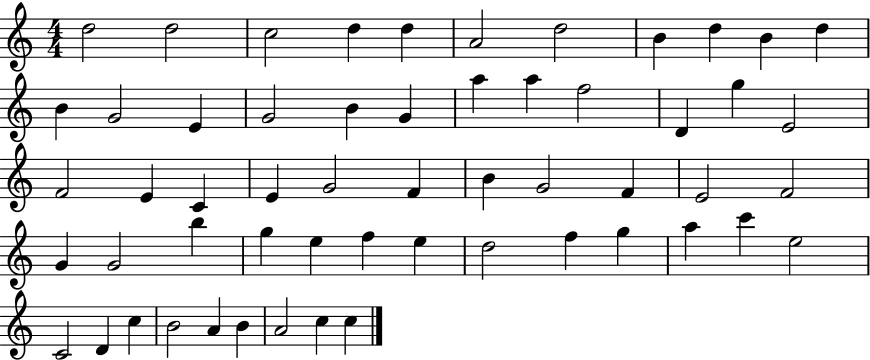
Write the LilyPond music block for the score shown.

{
  \clef treble
  \numericTimeSignature
  \time 4/4
  \key c \major
  d''2 d''2 | c''2 d''4 d''4 | a'2 d''2 | b'4 d''4 b'4 d''4 | \break b'4 g'2 e'4 | g'2 b'4 g'4 | a''4 a''4 f''2 | d'4 g''4 e'2 | \break f'2 e'4 c'4 | e'4 g'2 f'4 | b'4 g'2 f'4 | e'2 f'2 | \break g'4 g'2 b''4 | g''4 e''4 f''4 e''4 | d''2 f''4 g''4 | a''4 c'''4 e''2 | \break c'2 d'4 c''4 | b'2 a'4 b'4 | a'2 c''4 c''4 | \bar "|."
}